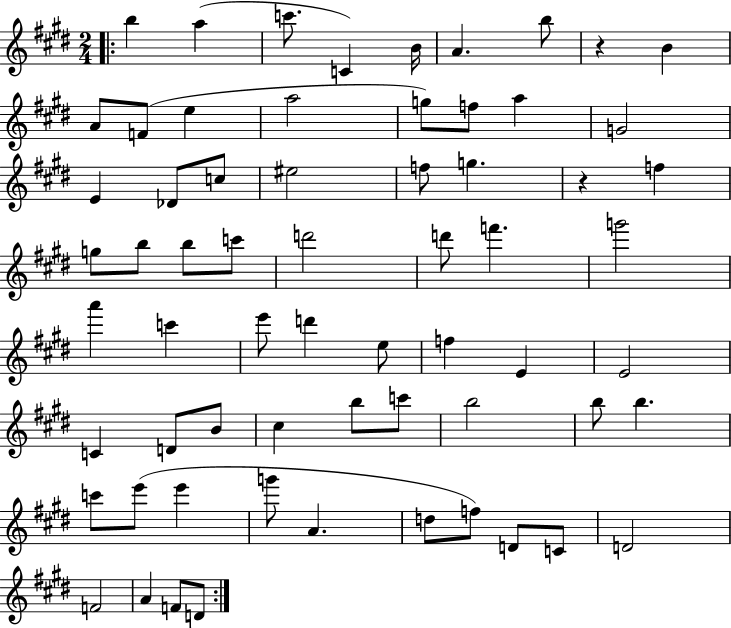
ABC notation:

X:1
T:
M:2/4
L:1/8
K:E
|: b2 (a2 | =c'3/2 =C2) B/2 | A3 b | z2 B2 |
A (=F e2 | a4 | =g) =f a2 | =G4 |
E2 _D =c | ^e4 | =f =g3 | z2 =f2 |
=g b b =c' | =d'4 | =d' =f'3 | =g'4 |
a'2 =c'2 | e' =d'2 e | =f2 E2 | E4 |
=C2 =D B | c2 b =c' | b4 | b b3 |
=c' (e' e'2 | =g' A3 | =d =f) =D =C | =D4 |
=F4 | A2 =F =D :|